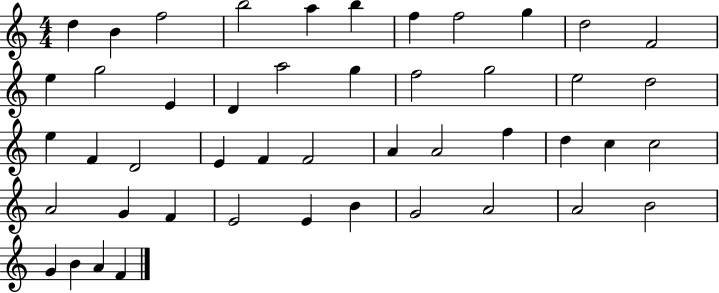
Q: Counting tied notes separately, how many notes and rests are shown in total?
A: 47